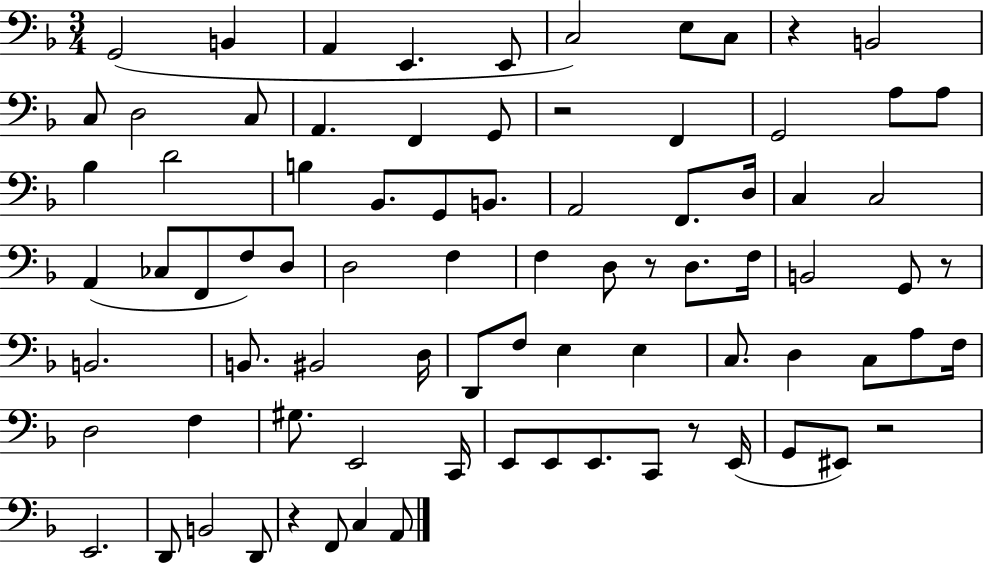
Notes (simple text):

G2/h B2/q A2/q E2/q. E2/e C3/h E3/e C3/e R/q B2/h C3/e D3/h C3/e A2/q. F2/q G2/e R/h F2/q G2/h A3/e A3/e Bb3/q D4/h B3/q Bb2/e. G2/e B2/e. A2/h F2/e. D3/s C3/q C3/h A2/q Cb3/e F2/e F3/e D3/e D3/h F3/q F3/q D3/e R/e D3/e. F3/s B2/h G2/e R/e B2/h. B2/e. B#2/h D3/s D2/e F3/e E3/q E3/q C3/e. D3/q C3/e A3/e F3/s D3/h F3/q G#3/e. E2/h C2/s E2/e E2/e E2/e. C2/e R/e E2/s G2/e E#2/e R/h E2/h. D2/e B2/h D2/e R/q F2/e C3/q A2/e